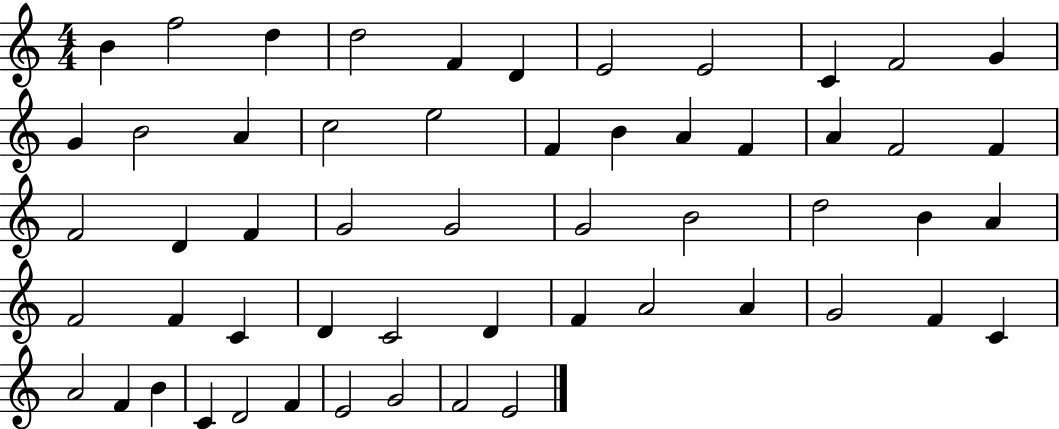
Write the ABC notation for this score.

X:1
T:
M:4/4
L:1/8
K:C
B2 f4 d2 | d4 F2 D2 | E4 E4 | C2 F4 G2 |
G2 B4 A2 | c4 e4 | F2 B2 A2 F2 | A2 F4 F2 |
F4 D2 F2 | G4 G4 | G4 B4 | d4 B2 A2 |
F4 F2 C2 | D2 C4 D2 | F2 A4 A2 | G4 F2 C2 |
A4 F2 B2 | C2 D4 F2 | E4 G4 | F4 E4 |]